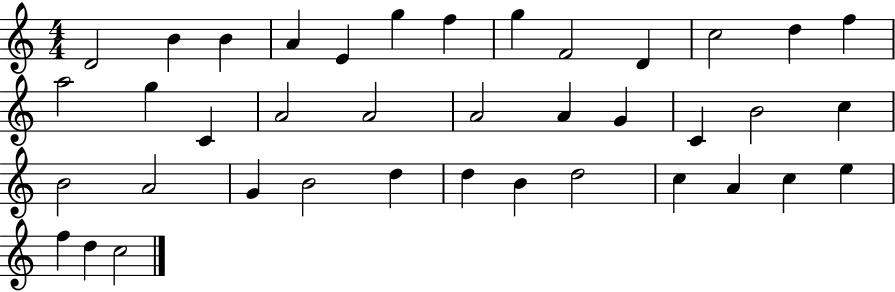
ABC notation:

X:1
T:
M:4/4
L:1/8
K:C
D4 B2 B2 | A2 E2 g2 f2 | g2 F4 D2 | c4 d2 f2 |
a4 g2 C2 | A4 A4 | A4 A2 G2 | C2 B4 c2 |
B4 A4 | G2 B4 d2 | d2 B2 d4 | c2 A2 c2 e2 |
f2 d2 c4 |]